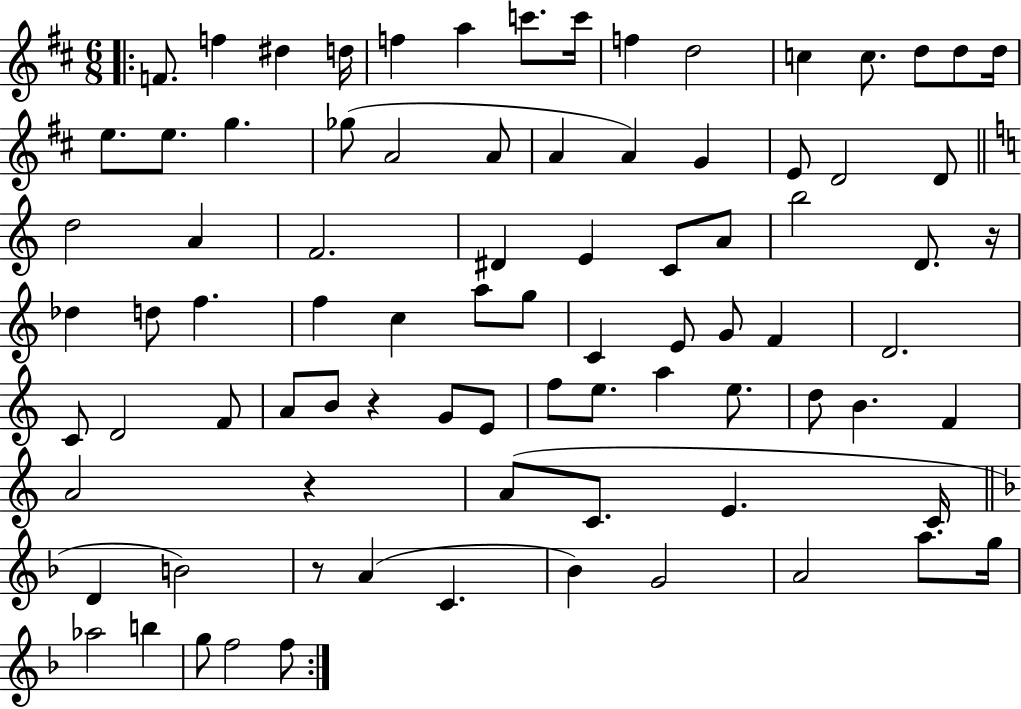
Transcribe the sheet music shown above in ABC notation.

X:1
T:
M:6/8
L:1/8
K:D
|: =F3/2 =f2 ^d2 =d/2 | =f2 a2 =c'3/2 =c'/2 | =f2 d4 | =c2 =c3/2 d d d/2 |
e3/2 e3/2 g3 | (_g A4 A | A2 A2) G2 | E D4 D ||
K:C
d4 A2 | F6 | ^D2 E2 C A | b4 D3/2 z/2 |
_d2 =d f3 | f2 c2 a g | C2 E G F2 | D6 |
C D4 F | A B z2 G E | f e3/2 a2 e3/2 | d B3 F2 |
A4 z2 | (A C3/2 E3 C/2 ||
K:Dm
D2 =B4) | z (A2 C3 | B2) G4 | A4 a3/2 g/2 |
_a4 =b2 | g f4 f :|